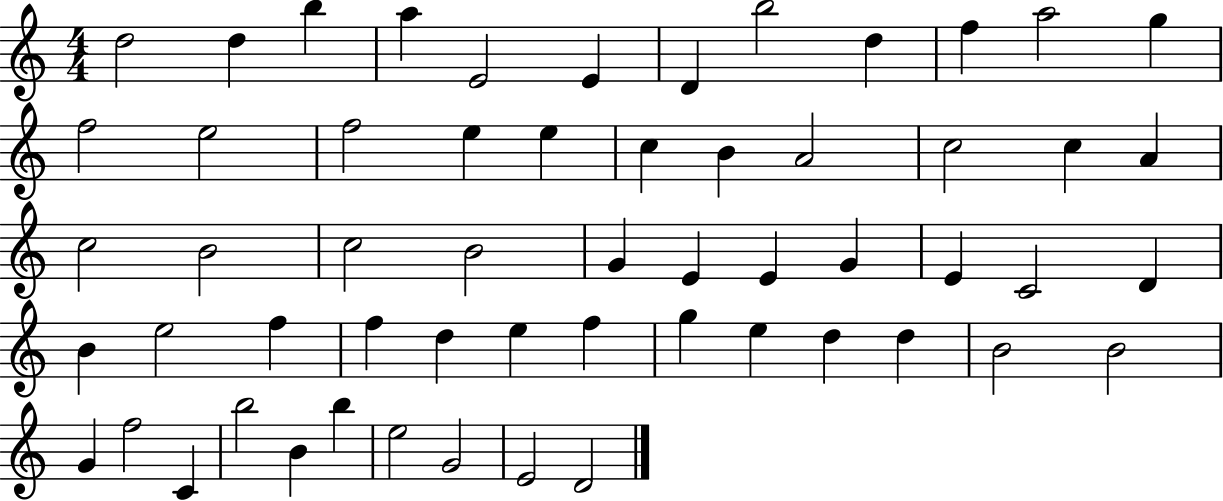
X:1
T:
M:4/4
L:1/8
K:C
d4 d2 b2 | a2 E4 E2 | D2 b4 d2 | f2 a4 g2 |
f4 e4 | f4 e2 e2 | c2 B2 A4 | c4 c2 A2 |
c4 B4 | c4 B4 | G2 E2 E2 G2 | E2 C4 D2 |
B2 e4 f2 | f2 d2 e2 f2 | g2 e2 d2 d2 | B4 B4 |
G2 f4 C2 | b4 B2 b2 | e4 G4 | E4 D4 |]